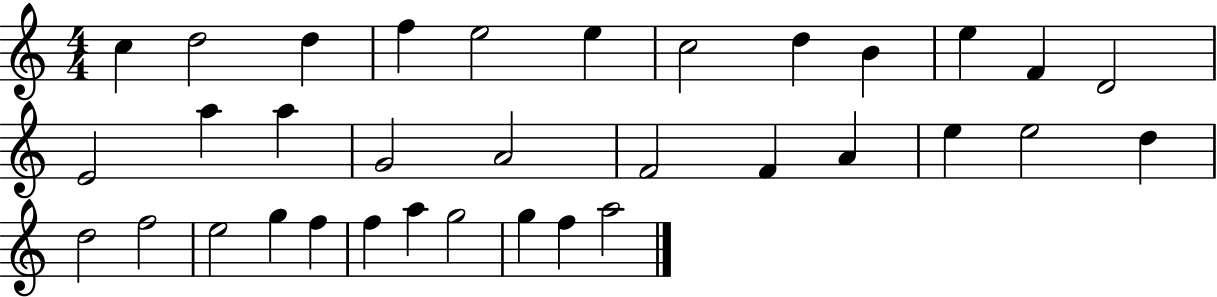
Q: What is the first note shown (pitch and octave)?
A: C5